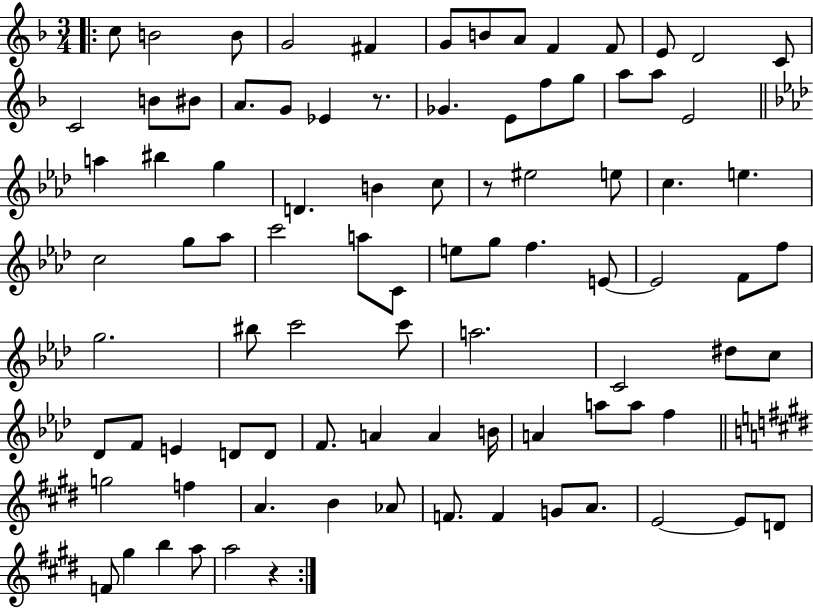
X:1
T:
M:3/4
L:1/8
K:F
|: c =B4 =B | G4 ^F2 | G =B A F2 F | E D4 C |
C4 =B ^B | A3/2 G _E2 z3/2 | _G3 E f =g | a a E4 ||
K:Fm
=a2 ^b2 g2 | =D3 =B2 c | z ^e4 =e | c3 =e3 |
c4 g a | c'4 =a C | =e g f3 =E- | =E4 F f |
g6 | ^b c'4 c' | =a6 | C4 ^d c |
D F =E2 =D =D | F3/2 =A2 =A2 =B/2 | =A2 =a =a f2 ||
K:E
=g4 =f2 | A3 B2 _A | =F3/2 =F2 =G A3/2 | E4- E =D |
=F g2 b2 a | a4 z2 :|